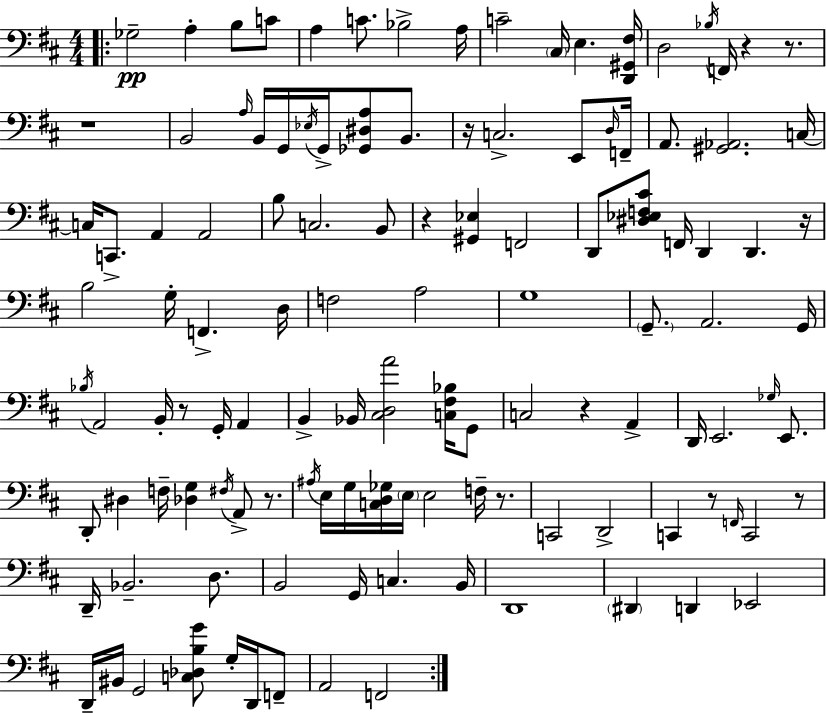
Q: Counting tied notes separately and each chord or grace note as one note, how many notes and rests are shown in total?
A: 120